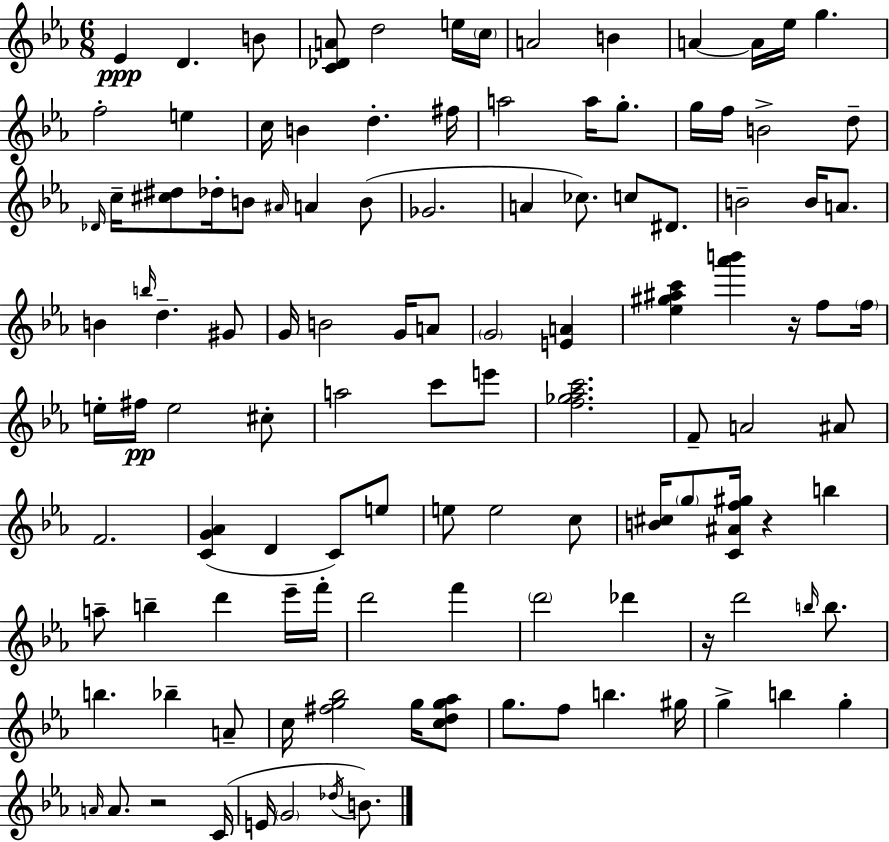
X:1
T:
M:6/8
L:1/8
K:Cm
!ppp!E2 D3 =B | [C_D=A] =d4 =e/2 c/2 | =A4 =B2 | =A2- =A/2 e/2 g3 |
.f4 =e2 | c/2 =B2 .d3 ^f/2 | =a4 =a/2 .g3/2 | g/2 f/2 !accent!=B4 !tenuto!d |
{_D/2} !tenuto!c/2 [^c^d] ._d/2 =B {^A/2} =A2 (=B | _G6 | =A2 _c3/2) =c ^D3/2 | !tenuto!=B4 =B/2 =A3/2 |
=B2 {=b/2} !tenuto!d3 ^G | G/2 =B4 G/2 =A | G4 [=E=A]2 | [e^g^ac']2 [_a'=b']2 z/2 f f/2 |
.=e/2 !pp!^f/2 =e4 .^c | =a4 c' =e' | [f_gac']6 | !tenuto!F =A4 ^A |
F6 | ([CGA]2 D2 C) =e | =e =e4 c | [=B^c]/2 g [=C^Af^g]/2 z2 =b2 |
!tenuto!=a !tenuto!=b2 d'2 !tenuto!e'/2 .f'/2 | d'4 f'2 | d'4 _d'2 | z/2 d'4 {=b/2} =b3/2 |
=b3 !tenuto!_b2 !tenuto!=A | c/2 [^fgb]4 g/2 [cdga] | g3/2 f =b3 ^g/2 | !accent!g2 =b2 .g2 |
{=A/2} =A3/2 z4 (C/2 | =E/2 G4 {/_d/2} =B3/2) |]